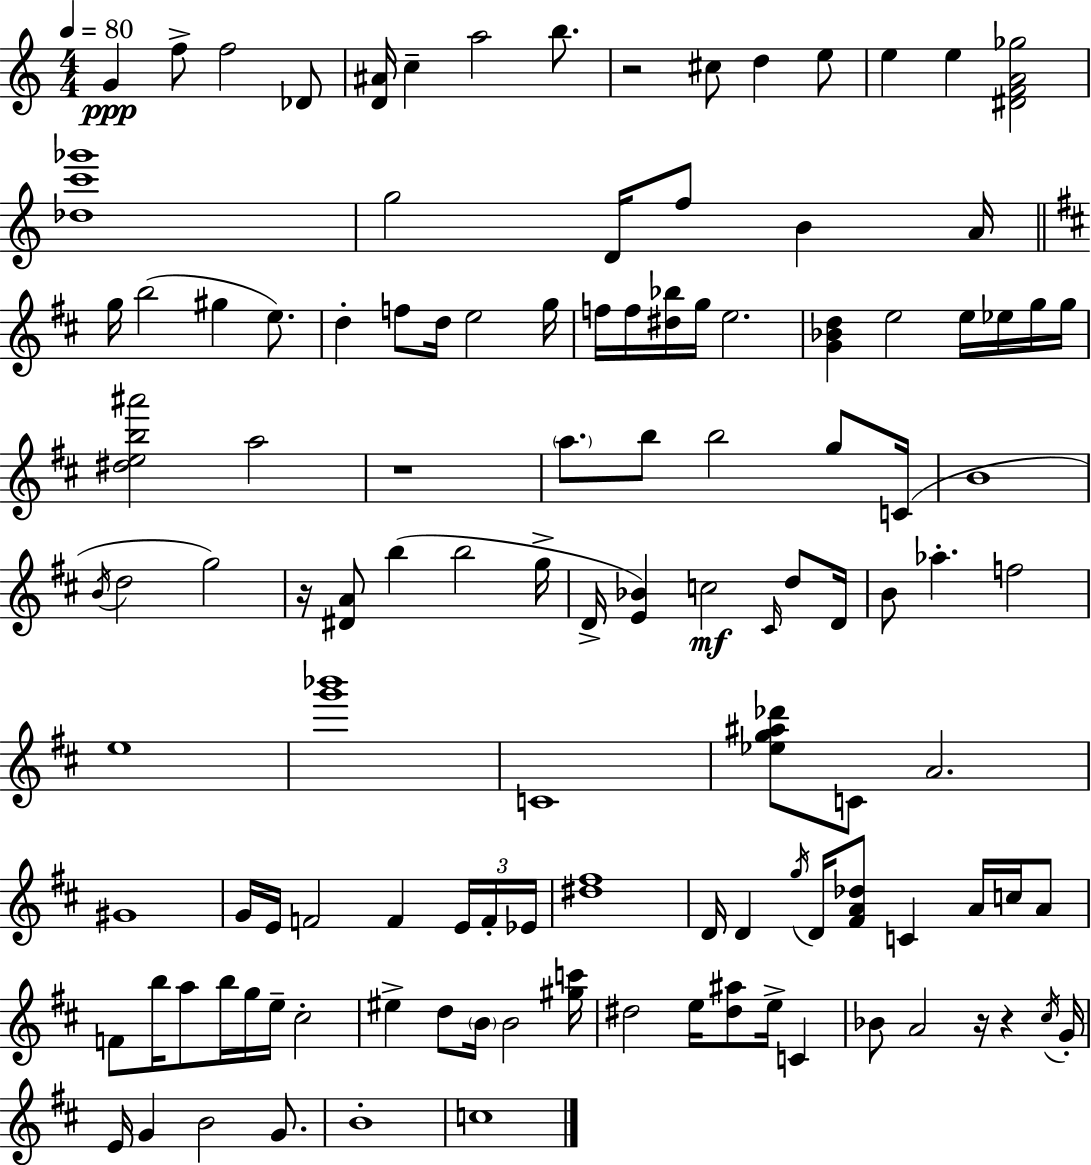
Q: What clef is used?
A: treble